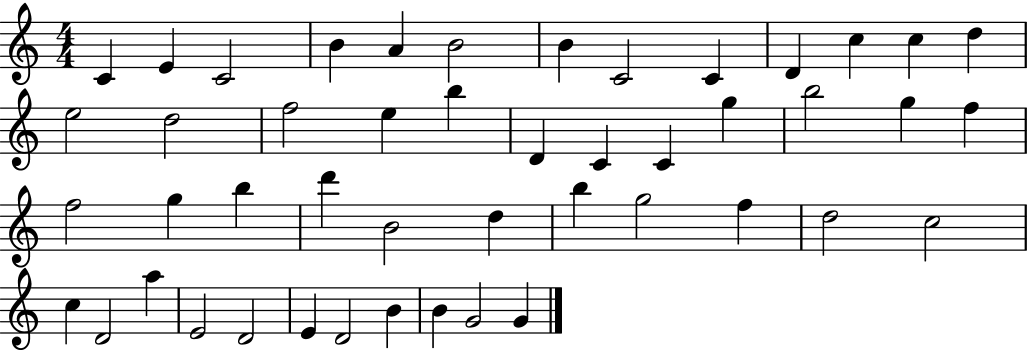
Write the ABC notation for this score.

X:1
T:
M:4/4
L:1/8
K:C
C2 E2 C4 | B2 A2 B4 | B2 C4 C2 | D2 c2 c2 d2 |
e4 d4 | f4 e2 b2 | D2 C2 C2 g2 | b4 g2 f2 |
f4 g2 b2 | d'2 B4 d2 | b2 g4 f2 | d4 c4 |
c2 D4 a2 | E4 D4 | E2 D4 B2 | B2 G4 G2 |]